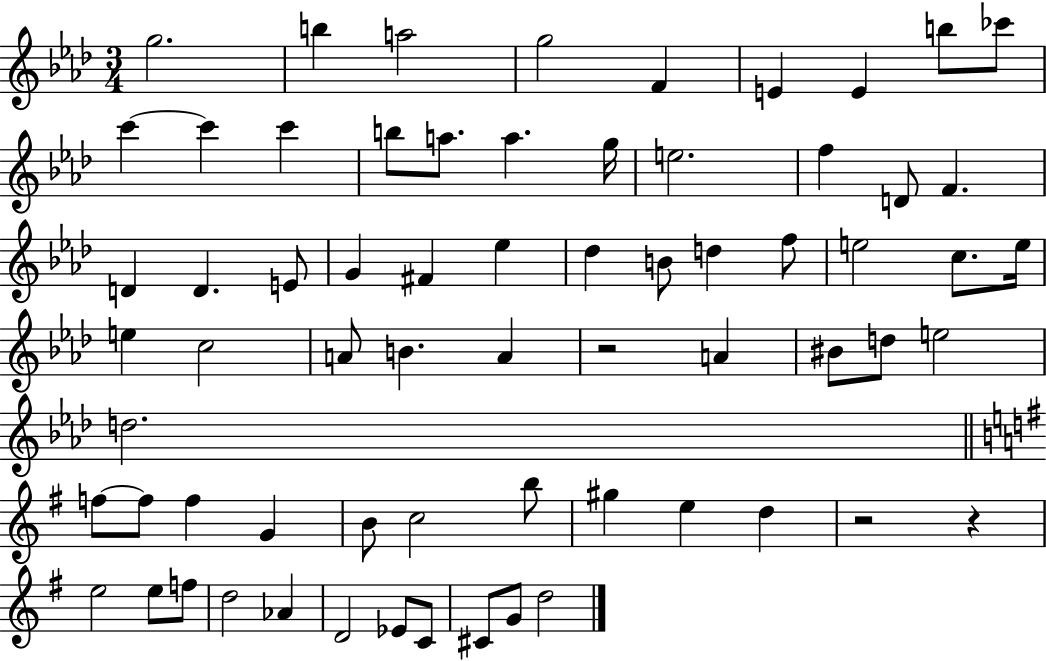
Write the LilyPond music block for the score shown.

{
  \clef treble
  \numericTimeSignature
  \time 3/4
  \key aes \major
  g''2. | b''4 a''2 | g''2 f'4 | e'4 e'4 b''8 ces'''8 | \break c'''4~ c'''4 c'''4 | b''8 a''8. a''4. g''16 | e''2. | f''4 d'8 f'4. | \break d'4 d'4. e'8 | g'4 fis'4 ees''4 | des''4 b'8 d''4 f''8 | e''2 c''8. e''16 | \break e''4 c''2 | a'8 b'4. a'4 | r2 a'4 | bis'8 d''8 e''2 | \break d''2. | \bar "||" \break \key g \major f''8~ f''8 f''4 g'4 | b'8 c''2 b''8 | gis''4 e''4 d''4 | r2 r4 | \break e''2 e''8 f''8 | d''2 aes'4 | d'2 ees'8 c'8 | cis'8 g'8 d''2 | \break \bar "|."
}